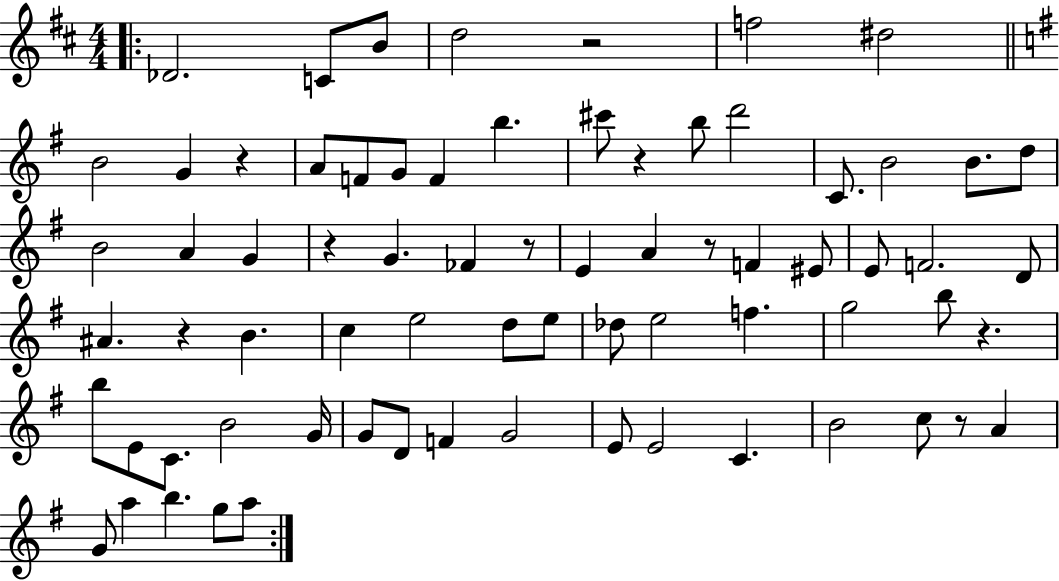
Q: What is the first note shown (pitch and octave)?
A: Db4